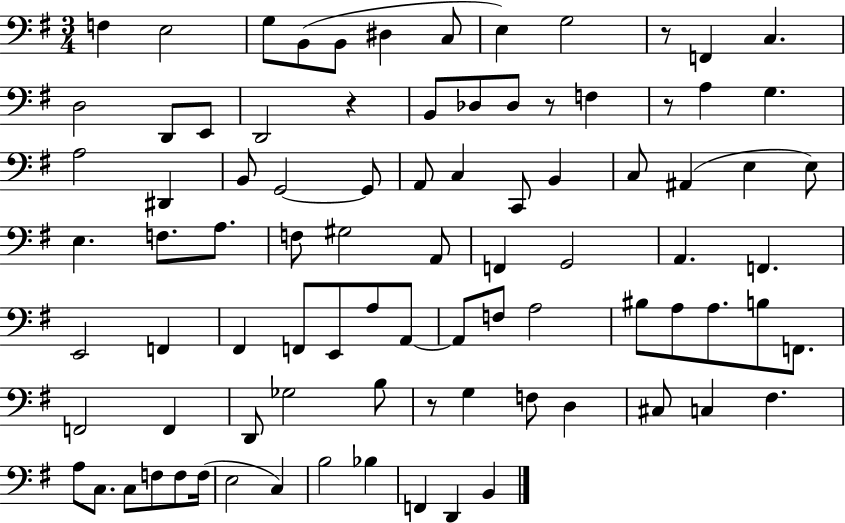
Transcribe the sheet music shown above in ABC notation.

X:1
T:
M:3/4
L:1/8
K:G clef=bass
=F,2 E,4 | G, (B,, B,, ^D,2 C, | E,2) G,4 | z =F,,2 C,3 |
D,4 D,, E,, | D,,4 z2 | B,, _D, _D, z =F,2 | z A,2 G,3 |
A,4 ^D,,2 | B,, G,,4- G,, | A,, C,2 C,, B,,2 | C, (^A,,2 E,2 E,) |
E,3 =F,3/2 A,3/2 | =F, ^G,4 A,, | =F,,2 G,,4 | A,,3 =F,,3 |
E,,4 =F,,2 | F,,2 =F,, E,, A, A,,- | A,, =F, A,4 | ^B, A, A,3/2 =B, =F,,3/2 |
=F,,4 =F,,2 | D,, _G,4 B, | z G,2 =F, D,2 | ^C, =C,2 F,3 |
A, C,3/2 C, =F, =F, (=F,/2 | E,4 C,2) | B,4 _B,2 | =F,,2 D,,2 B,,2 |]